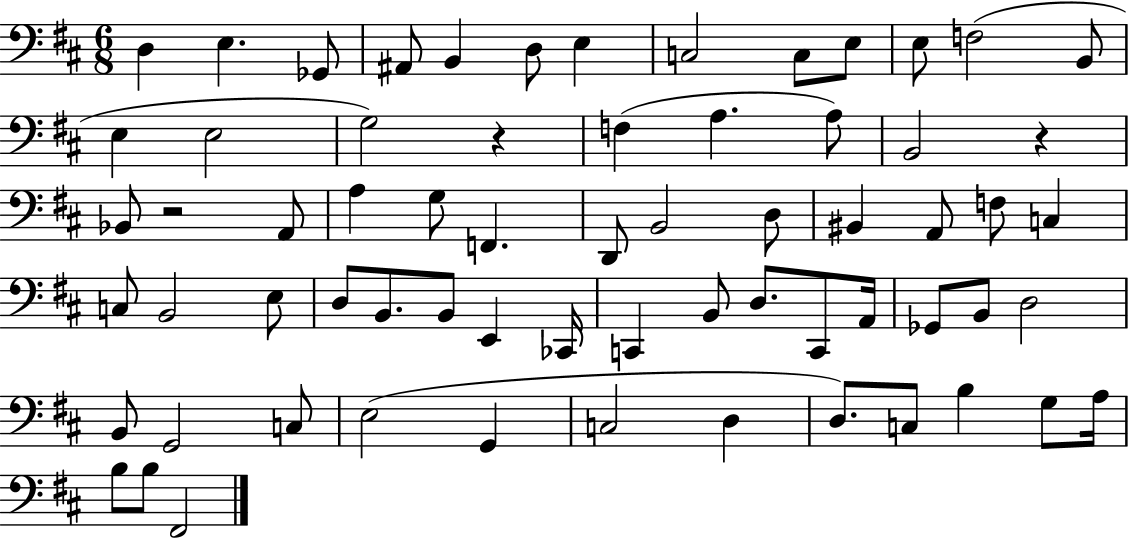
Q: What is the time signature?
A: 6/8